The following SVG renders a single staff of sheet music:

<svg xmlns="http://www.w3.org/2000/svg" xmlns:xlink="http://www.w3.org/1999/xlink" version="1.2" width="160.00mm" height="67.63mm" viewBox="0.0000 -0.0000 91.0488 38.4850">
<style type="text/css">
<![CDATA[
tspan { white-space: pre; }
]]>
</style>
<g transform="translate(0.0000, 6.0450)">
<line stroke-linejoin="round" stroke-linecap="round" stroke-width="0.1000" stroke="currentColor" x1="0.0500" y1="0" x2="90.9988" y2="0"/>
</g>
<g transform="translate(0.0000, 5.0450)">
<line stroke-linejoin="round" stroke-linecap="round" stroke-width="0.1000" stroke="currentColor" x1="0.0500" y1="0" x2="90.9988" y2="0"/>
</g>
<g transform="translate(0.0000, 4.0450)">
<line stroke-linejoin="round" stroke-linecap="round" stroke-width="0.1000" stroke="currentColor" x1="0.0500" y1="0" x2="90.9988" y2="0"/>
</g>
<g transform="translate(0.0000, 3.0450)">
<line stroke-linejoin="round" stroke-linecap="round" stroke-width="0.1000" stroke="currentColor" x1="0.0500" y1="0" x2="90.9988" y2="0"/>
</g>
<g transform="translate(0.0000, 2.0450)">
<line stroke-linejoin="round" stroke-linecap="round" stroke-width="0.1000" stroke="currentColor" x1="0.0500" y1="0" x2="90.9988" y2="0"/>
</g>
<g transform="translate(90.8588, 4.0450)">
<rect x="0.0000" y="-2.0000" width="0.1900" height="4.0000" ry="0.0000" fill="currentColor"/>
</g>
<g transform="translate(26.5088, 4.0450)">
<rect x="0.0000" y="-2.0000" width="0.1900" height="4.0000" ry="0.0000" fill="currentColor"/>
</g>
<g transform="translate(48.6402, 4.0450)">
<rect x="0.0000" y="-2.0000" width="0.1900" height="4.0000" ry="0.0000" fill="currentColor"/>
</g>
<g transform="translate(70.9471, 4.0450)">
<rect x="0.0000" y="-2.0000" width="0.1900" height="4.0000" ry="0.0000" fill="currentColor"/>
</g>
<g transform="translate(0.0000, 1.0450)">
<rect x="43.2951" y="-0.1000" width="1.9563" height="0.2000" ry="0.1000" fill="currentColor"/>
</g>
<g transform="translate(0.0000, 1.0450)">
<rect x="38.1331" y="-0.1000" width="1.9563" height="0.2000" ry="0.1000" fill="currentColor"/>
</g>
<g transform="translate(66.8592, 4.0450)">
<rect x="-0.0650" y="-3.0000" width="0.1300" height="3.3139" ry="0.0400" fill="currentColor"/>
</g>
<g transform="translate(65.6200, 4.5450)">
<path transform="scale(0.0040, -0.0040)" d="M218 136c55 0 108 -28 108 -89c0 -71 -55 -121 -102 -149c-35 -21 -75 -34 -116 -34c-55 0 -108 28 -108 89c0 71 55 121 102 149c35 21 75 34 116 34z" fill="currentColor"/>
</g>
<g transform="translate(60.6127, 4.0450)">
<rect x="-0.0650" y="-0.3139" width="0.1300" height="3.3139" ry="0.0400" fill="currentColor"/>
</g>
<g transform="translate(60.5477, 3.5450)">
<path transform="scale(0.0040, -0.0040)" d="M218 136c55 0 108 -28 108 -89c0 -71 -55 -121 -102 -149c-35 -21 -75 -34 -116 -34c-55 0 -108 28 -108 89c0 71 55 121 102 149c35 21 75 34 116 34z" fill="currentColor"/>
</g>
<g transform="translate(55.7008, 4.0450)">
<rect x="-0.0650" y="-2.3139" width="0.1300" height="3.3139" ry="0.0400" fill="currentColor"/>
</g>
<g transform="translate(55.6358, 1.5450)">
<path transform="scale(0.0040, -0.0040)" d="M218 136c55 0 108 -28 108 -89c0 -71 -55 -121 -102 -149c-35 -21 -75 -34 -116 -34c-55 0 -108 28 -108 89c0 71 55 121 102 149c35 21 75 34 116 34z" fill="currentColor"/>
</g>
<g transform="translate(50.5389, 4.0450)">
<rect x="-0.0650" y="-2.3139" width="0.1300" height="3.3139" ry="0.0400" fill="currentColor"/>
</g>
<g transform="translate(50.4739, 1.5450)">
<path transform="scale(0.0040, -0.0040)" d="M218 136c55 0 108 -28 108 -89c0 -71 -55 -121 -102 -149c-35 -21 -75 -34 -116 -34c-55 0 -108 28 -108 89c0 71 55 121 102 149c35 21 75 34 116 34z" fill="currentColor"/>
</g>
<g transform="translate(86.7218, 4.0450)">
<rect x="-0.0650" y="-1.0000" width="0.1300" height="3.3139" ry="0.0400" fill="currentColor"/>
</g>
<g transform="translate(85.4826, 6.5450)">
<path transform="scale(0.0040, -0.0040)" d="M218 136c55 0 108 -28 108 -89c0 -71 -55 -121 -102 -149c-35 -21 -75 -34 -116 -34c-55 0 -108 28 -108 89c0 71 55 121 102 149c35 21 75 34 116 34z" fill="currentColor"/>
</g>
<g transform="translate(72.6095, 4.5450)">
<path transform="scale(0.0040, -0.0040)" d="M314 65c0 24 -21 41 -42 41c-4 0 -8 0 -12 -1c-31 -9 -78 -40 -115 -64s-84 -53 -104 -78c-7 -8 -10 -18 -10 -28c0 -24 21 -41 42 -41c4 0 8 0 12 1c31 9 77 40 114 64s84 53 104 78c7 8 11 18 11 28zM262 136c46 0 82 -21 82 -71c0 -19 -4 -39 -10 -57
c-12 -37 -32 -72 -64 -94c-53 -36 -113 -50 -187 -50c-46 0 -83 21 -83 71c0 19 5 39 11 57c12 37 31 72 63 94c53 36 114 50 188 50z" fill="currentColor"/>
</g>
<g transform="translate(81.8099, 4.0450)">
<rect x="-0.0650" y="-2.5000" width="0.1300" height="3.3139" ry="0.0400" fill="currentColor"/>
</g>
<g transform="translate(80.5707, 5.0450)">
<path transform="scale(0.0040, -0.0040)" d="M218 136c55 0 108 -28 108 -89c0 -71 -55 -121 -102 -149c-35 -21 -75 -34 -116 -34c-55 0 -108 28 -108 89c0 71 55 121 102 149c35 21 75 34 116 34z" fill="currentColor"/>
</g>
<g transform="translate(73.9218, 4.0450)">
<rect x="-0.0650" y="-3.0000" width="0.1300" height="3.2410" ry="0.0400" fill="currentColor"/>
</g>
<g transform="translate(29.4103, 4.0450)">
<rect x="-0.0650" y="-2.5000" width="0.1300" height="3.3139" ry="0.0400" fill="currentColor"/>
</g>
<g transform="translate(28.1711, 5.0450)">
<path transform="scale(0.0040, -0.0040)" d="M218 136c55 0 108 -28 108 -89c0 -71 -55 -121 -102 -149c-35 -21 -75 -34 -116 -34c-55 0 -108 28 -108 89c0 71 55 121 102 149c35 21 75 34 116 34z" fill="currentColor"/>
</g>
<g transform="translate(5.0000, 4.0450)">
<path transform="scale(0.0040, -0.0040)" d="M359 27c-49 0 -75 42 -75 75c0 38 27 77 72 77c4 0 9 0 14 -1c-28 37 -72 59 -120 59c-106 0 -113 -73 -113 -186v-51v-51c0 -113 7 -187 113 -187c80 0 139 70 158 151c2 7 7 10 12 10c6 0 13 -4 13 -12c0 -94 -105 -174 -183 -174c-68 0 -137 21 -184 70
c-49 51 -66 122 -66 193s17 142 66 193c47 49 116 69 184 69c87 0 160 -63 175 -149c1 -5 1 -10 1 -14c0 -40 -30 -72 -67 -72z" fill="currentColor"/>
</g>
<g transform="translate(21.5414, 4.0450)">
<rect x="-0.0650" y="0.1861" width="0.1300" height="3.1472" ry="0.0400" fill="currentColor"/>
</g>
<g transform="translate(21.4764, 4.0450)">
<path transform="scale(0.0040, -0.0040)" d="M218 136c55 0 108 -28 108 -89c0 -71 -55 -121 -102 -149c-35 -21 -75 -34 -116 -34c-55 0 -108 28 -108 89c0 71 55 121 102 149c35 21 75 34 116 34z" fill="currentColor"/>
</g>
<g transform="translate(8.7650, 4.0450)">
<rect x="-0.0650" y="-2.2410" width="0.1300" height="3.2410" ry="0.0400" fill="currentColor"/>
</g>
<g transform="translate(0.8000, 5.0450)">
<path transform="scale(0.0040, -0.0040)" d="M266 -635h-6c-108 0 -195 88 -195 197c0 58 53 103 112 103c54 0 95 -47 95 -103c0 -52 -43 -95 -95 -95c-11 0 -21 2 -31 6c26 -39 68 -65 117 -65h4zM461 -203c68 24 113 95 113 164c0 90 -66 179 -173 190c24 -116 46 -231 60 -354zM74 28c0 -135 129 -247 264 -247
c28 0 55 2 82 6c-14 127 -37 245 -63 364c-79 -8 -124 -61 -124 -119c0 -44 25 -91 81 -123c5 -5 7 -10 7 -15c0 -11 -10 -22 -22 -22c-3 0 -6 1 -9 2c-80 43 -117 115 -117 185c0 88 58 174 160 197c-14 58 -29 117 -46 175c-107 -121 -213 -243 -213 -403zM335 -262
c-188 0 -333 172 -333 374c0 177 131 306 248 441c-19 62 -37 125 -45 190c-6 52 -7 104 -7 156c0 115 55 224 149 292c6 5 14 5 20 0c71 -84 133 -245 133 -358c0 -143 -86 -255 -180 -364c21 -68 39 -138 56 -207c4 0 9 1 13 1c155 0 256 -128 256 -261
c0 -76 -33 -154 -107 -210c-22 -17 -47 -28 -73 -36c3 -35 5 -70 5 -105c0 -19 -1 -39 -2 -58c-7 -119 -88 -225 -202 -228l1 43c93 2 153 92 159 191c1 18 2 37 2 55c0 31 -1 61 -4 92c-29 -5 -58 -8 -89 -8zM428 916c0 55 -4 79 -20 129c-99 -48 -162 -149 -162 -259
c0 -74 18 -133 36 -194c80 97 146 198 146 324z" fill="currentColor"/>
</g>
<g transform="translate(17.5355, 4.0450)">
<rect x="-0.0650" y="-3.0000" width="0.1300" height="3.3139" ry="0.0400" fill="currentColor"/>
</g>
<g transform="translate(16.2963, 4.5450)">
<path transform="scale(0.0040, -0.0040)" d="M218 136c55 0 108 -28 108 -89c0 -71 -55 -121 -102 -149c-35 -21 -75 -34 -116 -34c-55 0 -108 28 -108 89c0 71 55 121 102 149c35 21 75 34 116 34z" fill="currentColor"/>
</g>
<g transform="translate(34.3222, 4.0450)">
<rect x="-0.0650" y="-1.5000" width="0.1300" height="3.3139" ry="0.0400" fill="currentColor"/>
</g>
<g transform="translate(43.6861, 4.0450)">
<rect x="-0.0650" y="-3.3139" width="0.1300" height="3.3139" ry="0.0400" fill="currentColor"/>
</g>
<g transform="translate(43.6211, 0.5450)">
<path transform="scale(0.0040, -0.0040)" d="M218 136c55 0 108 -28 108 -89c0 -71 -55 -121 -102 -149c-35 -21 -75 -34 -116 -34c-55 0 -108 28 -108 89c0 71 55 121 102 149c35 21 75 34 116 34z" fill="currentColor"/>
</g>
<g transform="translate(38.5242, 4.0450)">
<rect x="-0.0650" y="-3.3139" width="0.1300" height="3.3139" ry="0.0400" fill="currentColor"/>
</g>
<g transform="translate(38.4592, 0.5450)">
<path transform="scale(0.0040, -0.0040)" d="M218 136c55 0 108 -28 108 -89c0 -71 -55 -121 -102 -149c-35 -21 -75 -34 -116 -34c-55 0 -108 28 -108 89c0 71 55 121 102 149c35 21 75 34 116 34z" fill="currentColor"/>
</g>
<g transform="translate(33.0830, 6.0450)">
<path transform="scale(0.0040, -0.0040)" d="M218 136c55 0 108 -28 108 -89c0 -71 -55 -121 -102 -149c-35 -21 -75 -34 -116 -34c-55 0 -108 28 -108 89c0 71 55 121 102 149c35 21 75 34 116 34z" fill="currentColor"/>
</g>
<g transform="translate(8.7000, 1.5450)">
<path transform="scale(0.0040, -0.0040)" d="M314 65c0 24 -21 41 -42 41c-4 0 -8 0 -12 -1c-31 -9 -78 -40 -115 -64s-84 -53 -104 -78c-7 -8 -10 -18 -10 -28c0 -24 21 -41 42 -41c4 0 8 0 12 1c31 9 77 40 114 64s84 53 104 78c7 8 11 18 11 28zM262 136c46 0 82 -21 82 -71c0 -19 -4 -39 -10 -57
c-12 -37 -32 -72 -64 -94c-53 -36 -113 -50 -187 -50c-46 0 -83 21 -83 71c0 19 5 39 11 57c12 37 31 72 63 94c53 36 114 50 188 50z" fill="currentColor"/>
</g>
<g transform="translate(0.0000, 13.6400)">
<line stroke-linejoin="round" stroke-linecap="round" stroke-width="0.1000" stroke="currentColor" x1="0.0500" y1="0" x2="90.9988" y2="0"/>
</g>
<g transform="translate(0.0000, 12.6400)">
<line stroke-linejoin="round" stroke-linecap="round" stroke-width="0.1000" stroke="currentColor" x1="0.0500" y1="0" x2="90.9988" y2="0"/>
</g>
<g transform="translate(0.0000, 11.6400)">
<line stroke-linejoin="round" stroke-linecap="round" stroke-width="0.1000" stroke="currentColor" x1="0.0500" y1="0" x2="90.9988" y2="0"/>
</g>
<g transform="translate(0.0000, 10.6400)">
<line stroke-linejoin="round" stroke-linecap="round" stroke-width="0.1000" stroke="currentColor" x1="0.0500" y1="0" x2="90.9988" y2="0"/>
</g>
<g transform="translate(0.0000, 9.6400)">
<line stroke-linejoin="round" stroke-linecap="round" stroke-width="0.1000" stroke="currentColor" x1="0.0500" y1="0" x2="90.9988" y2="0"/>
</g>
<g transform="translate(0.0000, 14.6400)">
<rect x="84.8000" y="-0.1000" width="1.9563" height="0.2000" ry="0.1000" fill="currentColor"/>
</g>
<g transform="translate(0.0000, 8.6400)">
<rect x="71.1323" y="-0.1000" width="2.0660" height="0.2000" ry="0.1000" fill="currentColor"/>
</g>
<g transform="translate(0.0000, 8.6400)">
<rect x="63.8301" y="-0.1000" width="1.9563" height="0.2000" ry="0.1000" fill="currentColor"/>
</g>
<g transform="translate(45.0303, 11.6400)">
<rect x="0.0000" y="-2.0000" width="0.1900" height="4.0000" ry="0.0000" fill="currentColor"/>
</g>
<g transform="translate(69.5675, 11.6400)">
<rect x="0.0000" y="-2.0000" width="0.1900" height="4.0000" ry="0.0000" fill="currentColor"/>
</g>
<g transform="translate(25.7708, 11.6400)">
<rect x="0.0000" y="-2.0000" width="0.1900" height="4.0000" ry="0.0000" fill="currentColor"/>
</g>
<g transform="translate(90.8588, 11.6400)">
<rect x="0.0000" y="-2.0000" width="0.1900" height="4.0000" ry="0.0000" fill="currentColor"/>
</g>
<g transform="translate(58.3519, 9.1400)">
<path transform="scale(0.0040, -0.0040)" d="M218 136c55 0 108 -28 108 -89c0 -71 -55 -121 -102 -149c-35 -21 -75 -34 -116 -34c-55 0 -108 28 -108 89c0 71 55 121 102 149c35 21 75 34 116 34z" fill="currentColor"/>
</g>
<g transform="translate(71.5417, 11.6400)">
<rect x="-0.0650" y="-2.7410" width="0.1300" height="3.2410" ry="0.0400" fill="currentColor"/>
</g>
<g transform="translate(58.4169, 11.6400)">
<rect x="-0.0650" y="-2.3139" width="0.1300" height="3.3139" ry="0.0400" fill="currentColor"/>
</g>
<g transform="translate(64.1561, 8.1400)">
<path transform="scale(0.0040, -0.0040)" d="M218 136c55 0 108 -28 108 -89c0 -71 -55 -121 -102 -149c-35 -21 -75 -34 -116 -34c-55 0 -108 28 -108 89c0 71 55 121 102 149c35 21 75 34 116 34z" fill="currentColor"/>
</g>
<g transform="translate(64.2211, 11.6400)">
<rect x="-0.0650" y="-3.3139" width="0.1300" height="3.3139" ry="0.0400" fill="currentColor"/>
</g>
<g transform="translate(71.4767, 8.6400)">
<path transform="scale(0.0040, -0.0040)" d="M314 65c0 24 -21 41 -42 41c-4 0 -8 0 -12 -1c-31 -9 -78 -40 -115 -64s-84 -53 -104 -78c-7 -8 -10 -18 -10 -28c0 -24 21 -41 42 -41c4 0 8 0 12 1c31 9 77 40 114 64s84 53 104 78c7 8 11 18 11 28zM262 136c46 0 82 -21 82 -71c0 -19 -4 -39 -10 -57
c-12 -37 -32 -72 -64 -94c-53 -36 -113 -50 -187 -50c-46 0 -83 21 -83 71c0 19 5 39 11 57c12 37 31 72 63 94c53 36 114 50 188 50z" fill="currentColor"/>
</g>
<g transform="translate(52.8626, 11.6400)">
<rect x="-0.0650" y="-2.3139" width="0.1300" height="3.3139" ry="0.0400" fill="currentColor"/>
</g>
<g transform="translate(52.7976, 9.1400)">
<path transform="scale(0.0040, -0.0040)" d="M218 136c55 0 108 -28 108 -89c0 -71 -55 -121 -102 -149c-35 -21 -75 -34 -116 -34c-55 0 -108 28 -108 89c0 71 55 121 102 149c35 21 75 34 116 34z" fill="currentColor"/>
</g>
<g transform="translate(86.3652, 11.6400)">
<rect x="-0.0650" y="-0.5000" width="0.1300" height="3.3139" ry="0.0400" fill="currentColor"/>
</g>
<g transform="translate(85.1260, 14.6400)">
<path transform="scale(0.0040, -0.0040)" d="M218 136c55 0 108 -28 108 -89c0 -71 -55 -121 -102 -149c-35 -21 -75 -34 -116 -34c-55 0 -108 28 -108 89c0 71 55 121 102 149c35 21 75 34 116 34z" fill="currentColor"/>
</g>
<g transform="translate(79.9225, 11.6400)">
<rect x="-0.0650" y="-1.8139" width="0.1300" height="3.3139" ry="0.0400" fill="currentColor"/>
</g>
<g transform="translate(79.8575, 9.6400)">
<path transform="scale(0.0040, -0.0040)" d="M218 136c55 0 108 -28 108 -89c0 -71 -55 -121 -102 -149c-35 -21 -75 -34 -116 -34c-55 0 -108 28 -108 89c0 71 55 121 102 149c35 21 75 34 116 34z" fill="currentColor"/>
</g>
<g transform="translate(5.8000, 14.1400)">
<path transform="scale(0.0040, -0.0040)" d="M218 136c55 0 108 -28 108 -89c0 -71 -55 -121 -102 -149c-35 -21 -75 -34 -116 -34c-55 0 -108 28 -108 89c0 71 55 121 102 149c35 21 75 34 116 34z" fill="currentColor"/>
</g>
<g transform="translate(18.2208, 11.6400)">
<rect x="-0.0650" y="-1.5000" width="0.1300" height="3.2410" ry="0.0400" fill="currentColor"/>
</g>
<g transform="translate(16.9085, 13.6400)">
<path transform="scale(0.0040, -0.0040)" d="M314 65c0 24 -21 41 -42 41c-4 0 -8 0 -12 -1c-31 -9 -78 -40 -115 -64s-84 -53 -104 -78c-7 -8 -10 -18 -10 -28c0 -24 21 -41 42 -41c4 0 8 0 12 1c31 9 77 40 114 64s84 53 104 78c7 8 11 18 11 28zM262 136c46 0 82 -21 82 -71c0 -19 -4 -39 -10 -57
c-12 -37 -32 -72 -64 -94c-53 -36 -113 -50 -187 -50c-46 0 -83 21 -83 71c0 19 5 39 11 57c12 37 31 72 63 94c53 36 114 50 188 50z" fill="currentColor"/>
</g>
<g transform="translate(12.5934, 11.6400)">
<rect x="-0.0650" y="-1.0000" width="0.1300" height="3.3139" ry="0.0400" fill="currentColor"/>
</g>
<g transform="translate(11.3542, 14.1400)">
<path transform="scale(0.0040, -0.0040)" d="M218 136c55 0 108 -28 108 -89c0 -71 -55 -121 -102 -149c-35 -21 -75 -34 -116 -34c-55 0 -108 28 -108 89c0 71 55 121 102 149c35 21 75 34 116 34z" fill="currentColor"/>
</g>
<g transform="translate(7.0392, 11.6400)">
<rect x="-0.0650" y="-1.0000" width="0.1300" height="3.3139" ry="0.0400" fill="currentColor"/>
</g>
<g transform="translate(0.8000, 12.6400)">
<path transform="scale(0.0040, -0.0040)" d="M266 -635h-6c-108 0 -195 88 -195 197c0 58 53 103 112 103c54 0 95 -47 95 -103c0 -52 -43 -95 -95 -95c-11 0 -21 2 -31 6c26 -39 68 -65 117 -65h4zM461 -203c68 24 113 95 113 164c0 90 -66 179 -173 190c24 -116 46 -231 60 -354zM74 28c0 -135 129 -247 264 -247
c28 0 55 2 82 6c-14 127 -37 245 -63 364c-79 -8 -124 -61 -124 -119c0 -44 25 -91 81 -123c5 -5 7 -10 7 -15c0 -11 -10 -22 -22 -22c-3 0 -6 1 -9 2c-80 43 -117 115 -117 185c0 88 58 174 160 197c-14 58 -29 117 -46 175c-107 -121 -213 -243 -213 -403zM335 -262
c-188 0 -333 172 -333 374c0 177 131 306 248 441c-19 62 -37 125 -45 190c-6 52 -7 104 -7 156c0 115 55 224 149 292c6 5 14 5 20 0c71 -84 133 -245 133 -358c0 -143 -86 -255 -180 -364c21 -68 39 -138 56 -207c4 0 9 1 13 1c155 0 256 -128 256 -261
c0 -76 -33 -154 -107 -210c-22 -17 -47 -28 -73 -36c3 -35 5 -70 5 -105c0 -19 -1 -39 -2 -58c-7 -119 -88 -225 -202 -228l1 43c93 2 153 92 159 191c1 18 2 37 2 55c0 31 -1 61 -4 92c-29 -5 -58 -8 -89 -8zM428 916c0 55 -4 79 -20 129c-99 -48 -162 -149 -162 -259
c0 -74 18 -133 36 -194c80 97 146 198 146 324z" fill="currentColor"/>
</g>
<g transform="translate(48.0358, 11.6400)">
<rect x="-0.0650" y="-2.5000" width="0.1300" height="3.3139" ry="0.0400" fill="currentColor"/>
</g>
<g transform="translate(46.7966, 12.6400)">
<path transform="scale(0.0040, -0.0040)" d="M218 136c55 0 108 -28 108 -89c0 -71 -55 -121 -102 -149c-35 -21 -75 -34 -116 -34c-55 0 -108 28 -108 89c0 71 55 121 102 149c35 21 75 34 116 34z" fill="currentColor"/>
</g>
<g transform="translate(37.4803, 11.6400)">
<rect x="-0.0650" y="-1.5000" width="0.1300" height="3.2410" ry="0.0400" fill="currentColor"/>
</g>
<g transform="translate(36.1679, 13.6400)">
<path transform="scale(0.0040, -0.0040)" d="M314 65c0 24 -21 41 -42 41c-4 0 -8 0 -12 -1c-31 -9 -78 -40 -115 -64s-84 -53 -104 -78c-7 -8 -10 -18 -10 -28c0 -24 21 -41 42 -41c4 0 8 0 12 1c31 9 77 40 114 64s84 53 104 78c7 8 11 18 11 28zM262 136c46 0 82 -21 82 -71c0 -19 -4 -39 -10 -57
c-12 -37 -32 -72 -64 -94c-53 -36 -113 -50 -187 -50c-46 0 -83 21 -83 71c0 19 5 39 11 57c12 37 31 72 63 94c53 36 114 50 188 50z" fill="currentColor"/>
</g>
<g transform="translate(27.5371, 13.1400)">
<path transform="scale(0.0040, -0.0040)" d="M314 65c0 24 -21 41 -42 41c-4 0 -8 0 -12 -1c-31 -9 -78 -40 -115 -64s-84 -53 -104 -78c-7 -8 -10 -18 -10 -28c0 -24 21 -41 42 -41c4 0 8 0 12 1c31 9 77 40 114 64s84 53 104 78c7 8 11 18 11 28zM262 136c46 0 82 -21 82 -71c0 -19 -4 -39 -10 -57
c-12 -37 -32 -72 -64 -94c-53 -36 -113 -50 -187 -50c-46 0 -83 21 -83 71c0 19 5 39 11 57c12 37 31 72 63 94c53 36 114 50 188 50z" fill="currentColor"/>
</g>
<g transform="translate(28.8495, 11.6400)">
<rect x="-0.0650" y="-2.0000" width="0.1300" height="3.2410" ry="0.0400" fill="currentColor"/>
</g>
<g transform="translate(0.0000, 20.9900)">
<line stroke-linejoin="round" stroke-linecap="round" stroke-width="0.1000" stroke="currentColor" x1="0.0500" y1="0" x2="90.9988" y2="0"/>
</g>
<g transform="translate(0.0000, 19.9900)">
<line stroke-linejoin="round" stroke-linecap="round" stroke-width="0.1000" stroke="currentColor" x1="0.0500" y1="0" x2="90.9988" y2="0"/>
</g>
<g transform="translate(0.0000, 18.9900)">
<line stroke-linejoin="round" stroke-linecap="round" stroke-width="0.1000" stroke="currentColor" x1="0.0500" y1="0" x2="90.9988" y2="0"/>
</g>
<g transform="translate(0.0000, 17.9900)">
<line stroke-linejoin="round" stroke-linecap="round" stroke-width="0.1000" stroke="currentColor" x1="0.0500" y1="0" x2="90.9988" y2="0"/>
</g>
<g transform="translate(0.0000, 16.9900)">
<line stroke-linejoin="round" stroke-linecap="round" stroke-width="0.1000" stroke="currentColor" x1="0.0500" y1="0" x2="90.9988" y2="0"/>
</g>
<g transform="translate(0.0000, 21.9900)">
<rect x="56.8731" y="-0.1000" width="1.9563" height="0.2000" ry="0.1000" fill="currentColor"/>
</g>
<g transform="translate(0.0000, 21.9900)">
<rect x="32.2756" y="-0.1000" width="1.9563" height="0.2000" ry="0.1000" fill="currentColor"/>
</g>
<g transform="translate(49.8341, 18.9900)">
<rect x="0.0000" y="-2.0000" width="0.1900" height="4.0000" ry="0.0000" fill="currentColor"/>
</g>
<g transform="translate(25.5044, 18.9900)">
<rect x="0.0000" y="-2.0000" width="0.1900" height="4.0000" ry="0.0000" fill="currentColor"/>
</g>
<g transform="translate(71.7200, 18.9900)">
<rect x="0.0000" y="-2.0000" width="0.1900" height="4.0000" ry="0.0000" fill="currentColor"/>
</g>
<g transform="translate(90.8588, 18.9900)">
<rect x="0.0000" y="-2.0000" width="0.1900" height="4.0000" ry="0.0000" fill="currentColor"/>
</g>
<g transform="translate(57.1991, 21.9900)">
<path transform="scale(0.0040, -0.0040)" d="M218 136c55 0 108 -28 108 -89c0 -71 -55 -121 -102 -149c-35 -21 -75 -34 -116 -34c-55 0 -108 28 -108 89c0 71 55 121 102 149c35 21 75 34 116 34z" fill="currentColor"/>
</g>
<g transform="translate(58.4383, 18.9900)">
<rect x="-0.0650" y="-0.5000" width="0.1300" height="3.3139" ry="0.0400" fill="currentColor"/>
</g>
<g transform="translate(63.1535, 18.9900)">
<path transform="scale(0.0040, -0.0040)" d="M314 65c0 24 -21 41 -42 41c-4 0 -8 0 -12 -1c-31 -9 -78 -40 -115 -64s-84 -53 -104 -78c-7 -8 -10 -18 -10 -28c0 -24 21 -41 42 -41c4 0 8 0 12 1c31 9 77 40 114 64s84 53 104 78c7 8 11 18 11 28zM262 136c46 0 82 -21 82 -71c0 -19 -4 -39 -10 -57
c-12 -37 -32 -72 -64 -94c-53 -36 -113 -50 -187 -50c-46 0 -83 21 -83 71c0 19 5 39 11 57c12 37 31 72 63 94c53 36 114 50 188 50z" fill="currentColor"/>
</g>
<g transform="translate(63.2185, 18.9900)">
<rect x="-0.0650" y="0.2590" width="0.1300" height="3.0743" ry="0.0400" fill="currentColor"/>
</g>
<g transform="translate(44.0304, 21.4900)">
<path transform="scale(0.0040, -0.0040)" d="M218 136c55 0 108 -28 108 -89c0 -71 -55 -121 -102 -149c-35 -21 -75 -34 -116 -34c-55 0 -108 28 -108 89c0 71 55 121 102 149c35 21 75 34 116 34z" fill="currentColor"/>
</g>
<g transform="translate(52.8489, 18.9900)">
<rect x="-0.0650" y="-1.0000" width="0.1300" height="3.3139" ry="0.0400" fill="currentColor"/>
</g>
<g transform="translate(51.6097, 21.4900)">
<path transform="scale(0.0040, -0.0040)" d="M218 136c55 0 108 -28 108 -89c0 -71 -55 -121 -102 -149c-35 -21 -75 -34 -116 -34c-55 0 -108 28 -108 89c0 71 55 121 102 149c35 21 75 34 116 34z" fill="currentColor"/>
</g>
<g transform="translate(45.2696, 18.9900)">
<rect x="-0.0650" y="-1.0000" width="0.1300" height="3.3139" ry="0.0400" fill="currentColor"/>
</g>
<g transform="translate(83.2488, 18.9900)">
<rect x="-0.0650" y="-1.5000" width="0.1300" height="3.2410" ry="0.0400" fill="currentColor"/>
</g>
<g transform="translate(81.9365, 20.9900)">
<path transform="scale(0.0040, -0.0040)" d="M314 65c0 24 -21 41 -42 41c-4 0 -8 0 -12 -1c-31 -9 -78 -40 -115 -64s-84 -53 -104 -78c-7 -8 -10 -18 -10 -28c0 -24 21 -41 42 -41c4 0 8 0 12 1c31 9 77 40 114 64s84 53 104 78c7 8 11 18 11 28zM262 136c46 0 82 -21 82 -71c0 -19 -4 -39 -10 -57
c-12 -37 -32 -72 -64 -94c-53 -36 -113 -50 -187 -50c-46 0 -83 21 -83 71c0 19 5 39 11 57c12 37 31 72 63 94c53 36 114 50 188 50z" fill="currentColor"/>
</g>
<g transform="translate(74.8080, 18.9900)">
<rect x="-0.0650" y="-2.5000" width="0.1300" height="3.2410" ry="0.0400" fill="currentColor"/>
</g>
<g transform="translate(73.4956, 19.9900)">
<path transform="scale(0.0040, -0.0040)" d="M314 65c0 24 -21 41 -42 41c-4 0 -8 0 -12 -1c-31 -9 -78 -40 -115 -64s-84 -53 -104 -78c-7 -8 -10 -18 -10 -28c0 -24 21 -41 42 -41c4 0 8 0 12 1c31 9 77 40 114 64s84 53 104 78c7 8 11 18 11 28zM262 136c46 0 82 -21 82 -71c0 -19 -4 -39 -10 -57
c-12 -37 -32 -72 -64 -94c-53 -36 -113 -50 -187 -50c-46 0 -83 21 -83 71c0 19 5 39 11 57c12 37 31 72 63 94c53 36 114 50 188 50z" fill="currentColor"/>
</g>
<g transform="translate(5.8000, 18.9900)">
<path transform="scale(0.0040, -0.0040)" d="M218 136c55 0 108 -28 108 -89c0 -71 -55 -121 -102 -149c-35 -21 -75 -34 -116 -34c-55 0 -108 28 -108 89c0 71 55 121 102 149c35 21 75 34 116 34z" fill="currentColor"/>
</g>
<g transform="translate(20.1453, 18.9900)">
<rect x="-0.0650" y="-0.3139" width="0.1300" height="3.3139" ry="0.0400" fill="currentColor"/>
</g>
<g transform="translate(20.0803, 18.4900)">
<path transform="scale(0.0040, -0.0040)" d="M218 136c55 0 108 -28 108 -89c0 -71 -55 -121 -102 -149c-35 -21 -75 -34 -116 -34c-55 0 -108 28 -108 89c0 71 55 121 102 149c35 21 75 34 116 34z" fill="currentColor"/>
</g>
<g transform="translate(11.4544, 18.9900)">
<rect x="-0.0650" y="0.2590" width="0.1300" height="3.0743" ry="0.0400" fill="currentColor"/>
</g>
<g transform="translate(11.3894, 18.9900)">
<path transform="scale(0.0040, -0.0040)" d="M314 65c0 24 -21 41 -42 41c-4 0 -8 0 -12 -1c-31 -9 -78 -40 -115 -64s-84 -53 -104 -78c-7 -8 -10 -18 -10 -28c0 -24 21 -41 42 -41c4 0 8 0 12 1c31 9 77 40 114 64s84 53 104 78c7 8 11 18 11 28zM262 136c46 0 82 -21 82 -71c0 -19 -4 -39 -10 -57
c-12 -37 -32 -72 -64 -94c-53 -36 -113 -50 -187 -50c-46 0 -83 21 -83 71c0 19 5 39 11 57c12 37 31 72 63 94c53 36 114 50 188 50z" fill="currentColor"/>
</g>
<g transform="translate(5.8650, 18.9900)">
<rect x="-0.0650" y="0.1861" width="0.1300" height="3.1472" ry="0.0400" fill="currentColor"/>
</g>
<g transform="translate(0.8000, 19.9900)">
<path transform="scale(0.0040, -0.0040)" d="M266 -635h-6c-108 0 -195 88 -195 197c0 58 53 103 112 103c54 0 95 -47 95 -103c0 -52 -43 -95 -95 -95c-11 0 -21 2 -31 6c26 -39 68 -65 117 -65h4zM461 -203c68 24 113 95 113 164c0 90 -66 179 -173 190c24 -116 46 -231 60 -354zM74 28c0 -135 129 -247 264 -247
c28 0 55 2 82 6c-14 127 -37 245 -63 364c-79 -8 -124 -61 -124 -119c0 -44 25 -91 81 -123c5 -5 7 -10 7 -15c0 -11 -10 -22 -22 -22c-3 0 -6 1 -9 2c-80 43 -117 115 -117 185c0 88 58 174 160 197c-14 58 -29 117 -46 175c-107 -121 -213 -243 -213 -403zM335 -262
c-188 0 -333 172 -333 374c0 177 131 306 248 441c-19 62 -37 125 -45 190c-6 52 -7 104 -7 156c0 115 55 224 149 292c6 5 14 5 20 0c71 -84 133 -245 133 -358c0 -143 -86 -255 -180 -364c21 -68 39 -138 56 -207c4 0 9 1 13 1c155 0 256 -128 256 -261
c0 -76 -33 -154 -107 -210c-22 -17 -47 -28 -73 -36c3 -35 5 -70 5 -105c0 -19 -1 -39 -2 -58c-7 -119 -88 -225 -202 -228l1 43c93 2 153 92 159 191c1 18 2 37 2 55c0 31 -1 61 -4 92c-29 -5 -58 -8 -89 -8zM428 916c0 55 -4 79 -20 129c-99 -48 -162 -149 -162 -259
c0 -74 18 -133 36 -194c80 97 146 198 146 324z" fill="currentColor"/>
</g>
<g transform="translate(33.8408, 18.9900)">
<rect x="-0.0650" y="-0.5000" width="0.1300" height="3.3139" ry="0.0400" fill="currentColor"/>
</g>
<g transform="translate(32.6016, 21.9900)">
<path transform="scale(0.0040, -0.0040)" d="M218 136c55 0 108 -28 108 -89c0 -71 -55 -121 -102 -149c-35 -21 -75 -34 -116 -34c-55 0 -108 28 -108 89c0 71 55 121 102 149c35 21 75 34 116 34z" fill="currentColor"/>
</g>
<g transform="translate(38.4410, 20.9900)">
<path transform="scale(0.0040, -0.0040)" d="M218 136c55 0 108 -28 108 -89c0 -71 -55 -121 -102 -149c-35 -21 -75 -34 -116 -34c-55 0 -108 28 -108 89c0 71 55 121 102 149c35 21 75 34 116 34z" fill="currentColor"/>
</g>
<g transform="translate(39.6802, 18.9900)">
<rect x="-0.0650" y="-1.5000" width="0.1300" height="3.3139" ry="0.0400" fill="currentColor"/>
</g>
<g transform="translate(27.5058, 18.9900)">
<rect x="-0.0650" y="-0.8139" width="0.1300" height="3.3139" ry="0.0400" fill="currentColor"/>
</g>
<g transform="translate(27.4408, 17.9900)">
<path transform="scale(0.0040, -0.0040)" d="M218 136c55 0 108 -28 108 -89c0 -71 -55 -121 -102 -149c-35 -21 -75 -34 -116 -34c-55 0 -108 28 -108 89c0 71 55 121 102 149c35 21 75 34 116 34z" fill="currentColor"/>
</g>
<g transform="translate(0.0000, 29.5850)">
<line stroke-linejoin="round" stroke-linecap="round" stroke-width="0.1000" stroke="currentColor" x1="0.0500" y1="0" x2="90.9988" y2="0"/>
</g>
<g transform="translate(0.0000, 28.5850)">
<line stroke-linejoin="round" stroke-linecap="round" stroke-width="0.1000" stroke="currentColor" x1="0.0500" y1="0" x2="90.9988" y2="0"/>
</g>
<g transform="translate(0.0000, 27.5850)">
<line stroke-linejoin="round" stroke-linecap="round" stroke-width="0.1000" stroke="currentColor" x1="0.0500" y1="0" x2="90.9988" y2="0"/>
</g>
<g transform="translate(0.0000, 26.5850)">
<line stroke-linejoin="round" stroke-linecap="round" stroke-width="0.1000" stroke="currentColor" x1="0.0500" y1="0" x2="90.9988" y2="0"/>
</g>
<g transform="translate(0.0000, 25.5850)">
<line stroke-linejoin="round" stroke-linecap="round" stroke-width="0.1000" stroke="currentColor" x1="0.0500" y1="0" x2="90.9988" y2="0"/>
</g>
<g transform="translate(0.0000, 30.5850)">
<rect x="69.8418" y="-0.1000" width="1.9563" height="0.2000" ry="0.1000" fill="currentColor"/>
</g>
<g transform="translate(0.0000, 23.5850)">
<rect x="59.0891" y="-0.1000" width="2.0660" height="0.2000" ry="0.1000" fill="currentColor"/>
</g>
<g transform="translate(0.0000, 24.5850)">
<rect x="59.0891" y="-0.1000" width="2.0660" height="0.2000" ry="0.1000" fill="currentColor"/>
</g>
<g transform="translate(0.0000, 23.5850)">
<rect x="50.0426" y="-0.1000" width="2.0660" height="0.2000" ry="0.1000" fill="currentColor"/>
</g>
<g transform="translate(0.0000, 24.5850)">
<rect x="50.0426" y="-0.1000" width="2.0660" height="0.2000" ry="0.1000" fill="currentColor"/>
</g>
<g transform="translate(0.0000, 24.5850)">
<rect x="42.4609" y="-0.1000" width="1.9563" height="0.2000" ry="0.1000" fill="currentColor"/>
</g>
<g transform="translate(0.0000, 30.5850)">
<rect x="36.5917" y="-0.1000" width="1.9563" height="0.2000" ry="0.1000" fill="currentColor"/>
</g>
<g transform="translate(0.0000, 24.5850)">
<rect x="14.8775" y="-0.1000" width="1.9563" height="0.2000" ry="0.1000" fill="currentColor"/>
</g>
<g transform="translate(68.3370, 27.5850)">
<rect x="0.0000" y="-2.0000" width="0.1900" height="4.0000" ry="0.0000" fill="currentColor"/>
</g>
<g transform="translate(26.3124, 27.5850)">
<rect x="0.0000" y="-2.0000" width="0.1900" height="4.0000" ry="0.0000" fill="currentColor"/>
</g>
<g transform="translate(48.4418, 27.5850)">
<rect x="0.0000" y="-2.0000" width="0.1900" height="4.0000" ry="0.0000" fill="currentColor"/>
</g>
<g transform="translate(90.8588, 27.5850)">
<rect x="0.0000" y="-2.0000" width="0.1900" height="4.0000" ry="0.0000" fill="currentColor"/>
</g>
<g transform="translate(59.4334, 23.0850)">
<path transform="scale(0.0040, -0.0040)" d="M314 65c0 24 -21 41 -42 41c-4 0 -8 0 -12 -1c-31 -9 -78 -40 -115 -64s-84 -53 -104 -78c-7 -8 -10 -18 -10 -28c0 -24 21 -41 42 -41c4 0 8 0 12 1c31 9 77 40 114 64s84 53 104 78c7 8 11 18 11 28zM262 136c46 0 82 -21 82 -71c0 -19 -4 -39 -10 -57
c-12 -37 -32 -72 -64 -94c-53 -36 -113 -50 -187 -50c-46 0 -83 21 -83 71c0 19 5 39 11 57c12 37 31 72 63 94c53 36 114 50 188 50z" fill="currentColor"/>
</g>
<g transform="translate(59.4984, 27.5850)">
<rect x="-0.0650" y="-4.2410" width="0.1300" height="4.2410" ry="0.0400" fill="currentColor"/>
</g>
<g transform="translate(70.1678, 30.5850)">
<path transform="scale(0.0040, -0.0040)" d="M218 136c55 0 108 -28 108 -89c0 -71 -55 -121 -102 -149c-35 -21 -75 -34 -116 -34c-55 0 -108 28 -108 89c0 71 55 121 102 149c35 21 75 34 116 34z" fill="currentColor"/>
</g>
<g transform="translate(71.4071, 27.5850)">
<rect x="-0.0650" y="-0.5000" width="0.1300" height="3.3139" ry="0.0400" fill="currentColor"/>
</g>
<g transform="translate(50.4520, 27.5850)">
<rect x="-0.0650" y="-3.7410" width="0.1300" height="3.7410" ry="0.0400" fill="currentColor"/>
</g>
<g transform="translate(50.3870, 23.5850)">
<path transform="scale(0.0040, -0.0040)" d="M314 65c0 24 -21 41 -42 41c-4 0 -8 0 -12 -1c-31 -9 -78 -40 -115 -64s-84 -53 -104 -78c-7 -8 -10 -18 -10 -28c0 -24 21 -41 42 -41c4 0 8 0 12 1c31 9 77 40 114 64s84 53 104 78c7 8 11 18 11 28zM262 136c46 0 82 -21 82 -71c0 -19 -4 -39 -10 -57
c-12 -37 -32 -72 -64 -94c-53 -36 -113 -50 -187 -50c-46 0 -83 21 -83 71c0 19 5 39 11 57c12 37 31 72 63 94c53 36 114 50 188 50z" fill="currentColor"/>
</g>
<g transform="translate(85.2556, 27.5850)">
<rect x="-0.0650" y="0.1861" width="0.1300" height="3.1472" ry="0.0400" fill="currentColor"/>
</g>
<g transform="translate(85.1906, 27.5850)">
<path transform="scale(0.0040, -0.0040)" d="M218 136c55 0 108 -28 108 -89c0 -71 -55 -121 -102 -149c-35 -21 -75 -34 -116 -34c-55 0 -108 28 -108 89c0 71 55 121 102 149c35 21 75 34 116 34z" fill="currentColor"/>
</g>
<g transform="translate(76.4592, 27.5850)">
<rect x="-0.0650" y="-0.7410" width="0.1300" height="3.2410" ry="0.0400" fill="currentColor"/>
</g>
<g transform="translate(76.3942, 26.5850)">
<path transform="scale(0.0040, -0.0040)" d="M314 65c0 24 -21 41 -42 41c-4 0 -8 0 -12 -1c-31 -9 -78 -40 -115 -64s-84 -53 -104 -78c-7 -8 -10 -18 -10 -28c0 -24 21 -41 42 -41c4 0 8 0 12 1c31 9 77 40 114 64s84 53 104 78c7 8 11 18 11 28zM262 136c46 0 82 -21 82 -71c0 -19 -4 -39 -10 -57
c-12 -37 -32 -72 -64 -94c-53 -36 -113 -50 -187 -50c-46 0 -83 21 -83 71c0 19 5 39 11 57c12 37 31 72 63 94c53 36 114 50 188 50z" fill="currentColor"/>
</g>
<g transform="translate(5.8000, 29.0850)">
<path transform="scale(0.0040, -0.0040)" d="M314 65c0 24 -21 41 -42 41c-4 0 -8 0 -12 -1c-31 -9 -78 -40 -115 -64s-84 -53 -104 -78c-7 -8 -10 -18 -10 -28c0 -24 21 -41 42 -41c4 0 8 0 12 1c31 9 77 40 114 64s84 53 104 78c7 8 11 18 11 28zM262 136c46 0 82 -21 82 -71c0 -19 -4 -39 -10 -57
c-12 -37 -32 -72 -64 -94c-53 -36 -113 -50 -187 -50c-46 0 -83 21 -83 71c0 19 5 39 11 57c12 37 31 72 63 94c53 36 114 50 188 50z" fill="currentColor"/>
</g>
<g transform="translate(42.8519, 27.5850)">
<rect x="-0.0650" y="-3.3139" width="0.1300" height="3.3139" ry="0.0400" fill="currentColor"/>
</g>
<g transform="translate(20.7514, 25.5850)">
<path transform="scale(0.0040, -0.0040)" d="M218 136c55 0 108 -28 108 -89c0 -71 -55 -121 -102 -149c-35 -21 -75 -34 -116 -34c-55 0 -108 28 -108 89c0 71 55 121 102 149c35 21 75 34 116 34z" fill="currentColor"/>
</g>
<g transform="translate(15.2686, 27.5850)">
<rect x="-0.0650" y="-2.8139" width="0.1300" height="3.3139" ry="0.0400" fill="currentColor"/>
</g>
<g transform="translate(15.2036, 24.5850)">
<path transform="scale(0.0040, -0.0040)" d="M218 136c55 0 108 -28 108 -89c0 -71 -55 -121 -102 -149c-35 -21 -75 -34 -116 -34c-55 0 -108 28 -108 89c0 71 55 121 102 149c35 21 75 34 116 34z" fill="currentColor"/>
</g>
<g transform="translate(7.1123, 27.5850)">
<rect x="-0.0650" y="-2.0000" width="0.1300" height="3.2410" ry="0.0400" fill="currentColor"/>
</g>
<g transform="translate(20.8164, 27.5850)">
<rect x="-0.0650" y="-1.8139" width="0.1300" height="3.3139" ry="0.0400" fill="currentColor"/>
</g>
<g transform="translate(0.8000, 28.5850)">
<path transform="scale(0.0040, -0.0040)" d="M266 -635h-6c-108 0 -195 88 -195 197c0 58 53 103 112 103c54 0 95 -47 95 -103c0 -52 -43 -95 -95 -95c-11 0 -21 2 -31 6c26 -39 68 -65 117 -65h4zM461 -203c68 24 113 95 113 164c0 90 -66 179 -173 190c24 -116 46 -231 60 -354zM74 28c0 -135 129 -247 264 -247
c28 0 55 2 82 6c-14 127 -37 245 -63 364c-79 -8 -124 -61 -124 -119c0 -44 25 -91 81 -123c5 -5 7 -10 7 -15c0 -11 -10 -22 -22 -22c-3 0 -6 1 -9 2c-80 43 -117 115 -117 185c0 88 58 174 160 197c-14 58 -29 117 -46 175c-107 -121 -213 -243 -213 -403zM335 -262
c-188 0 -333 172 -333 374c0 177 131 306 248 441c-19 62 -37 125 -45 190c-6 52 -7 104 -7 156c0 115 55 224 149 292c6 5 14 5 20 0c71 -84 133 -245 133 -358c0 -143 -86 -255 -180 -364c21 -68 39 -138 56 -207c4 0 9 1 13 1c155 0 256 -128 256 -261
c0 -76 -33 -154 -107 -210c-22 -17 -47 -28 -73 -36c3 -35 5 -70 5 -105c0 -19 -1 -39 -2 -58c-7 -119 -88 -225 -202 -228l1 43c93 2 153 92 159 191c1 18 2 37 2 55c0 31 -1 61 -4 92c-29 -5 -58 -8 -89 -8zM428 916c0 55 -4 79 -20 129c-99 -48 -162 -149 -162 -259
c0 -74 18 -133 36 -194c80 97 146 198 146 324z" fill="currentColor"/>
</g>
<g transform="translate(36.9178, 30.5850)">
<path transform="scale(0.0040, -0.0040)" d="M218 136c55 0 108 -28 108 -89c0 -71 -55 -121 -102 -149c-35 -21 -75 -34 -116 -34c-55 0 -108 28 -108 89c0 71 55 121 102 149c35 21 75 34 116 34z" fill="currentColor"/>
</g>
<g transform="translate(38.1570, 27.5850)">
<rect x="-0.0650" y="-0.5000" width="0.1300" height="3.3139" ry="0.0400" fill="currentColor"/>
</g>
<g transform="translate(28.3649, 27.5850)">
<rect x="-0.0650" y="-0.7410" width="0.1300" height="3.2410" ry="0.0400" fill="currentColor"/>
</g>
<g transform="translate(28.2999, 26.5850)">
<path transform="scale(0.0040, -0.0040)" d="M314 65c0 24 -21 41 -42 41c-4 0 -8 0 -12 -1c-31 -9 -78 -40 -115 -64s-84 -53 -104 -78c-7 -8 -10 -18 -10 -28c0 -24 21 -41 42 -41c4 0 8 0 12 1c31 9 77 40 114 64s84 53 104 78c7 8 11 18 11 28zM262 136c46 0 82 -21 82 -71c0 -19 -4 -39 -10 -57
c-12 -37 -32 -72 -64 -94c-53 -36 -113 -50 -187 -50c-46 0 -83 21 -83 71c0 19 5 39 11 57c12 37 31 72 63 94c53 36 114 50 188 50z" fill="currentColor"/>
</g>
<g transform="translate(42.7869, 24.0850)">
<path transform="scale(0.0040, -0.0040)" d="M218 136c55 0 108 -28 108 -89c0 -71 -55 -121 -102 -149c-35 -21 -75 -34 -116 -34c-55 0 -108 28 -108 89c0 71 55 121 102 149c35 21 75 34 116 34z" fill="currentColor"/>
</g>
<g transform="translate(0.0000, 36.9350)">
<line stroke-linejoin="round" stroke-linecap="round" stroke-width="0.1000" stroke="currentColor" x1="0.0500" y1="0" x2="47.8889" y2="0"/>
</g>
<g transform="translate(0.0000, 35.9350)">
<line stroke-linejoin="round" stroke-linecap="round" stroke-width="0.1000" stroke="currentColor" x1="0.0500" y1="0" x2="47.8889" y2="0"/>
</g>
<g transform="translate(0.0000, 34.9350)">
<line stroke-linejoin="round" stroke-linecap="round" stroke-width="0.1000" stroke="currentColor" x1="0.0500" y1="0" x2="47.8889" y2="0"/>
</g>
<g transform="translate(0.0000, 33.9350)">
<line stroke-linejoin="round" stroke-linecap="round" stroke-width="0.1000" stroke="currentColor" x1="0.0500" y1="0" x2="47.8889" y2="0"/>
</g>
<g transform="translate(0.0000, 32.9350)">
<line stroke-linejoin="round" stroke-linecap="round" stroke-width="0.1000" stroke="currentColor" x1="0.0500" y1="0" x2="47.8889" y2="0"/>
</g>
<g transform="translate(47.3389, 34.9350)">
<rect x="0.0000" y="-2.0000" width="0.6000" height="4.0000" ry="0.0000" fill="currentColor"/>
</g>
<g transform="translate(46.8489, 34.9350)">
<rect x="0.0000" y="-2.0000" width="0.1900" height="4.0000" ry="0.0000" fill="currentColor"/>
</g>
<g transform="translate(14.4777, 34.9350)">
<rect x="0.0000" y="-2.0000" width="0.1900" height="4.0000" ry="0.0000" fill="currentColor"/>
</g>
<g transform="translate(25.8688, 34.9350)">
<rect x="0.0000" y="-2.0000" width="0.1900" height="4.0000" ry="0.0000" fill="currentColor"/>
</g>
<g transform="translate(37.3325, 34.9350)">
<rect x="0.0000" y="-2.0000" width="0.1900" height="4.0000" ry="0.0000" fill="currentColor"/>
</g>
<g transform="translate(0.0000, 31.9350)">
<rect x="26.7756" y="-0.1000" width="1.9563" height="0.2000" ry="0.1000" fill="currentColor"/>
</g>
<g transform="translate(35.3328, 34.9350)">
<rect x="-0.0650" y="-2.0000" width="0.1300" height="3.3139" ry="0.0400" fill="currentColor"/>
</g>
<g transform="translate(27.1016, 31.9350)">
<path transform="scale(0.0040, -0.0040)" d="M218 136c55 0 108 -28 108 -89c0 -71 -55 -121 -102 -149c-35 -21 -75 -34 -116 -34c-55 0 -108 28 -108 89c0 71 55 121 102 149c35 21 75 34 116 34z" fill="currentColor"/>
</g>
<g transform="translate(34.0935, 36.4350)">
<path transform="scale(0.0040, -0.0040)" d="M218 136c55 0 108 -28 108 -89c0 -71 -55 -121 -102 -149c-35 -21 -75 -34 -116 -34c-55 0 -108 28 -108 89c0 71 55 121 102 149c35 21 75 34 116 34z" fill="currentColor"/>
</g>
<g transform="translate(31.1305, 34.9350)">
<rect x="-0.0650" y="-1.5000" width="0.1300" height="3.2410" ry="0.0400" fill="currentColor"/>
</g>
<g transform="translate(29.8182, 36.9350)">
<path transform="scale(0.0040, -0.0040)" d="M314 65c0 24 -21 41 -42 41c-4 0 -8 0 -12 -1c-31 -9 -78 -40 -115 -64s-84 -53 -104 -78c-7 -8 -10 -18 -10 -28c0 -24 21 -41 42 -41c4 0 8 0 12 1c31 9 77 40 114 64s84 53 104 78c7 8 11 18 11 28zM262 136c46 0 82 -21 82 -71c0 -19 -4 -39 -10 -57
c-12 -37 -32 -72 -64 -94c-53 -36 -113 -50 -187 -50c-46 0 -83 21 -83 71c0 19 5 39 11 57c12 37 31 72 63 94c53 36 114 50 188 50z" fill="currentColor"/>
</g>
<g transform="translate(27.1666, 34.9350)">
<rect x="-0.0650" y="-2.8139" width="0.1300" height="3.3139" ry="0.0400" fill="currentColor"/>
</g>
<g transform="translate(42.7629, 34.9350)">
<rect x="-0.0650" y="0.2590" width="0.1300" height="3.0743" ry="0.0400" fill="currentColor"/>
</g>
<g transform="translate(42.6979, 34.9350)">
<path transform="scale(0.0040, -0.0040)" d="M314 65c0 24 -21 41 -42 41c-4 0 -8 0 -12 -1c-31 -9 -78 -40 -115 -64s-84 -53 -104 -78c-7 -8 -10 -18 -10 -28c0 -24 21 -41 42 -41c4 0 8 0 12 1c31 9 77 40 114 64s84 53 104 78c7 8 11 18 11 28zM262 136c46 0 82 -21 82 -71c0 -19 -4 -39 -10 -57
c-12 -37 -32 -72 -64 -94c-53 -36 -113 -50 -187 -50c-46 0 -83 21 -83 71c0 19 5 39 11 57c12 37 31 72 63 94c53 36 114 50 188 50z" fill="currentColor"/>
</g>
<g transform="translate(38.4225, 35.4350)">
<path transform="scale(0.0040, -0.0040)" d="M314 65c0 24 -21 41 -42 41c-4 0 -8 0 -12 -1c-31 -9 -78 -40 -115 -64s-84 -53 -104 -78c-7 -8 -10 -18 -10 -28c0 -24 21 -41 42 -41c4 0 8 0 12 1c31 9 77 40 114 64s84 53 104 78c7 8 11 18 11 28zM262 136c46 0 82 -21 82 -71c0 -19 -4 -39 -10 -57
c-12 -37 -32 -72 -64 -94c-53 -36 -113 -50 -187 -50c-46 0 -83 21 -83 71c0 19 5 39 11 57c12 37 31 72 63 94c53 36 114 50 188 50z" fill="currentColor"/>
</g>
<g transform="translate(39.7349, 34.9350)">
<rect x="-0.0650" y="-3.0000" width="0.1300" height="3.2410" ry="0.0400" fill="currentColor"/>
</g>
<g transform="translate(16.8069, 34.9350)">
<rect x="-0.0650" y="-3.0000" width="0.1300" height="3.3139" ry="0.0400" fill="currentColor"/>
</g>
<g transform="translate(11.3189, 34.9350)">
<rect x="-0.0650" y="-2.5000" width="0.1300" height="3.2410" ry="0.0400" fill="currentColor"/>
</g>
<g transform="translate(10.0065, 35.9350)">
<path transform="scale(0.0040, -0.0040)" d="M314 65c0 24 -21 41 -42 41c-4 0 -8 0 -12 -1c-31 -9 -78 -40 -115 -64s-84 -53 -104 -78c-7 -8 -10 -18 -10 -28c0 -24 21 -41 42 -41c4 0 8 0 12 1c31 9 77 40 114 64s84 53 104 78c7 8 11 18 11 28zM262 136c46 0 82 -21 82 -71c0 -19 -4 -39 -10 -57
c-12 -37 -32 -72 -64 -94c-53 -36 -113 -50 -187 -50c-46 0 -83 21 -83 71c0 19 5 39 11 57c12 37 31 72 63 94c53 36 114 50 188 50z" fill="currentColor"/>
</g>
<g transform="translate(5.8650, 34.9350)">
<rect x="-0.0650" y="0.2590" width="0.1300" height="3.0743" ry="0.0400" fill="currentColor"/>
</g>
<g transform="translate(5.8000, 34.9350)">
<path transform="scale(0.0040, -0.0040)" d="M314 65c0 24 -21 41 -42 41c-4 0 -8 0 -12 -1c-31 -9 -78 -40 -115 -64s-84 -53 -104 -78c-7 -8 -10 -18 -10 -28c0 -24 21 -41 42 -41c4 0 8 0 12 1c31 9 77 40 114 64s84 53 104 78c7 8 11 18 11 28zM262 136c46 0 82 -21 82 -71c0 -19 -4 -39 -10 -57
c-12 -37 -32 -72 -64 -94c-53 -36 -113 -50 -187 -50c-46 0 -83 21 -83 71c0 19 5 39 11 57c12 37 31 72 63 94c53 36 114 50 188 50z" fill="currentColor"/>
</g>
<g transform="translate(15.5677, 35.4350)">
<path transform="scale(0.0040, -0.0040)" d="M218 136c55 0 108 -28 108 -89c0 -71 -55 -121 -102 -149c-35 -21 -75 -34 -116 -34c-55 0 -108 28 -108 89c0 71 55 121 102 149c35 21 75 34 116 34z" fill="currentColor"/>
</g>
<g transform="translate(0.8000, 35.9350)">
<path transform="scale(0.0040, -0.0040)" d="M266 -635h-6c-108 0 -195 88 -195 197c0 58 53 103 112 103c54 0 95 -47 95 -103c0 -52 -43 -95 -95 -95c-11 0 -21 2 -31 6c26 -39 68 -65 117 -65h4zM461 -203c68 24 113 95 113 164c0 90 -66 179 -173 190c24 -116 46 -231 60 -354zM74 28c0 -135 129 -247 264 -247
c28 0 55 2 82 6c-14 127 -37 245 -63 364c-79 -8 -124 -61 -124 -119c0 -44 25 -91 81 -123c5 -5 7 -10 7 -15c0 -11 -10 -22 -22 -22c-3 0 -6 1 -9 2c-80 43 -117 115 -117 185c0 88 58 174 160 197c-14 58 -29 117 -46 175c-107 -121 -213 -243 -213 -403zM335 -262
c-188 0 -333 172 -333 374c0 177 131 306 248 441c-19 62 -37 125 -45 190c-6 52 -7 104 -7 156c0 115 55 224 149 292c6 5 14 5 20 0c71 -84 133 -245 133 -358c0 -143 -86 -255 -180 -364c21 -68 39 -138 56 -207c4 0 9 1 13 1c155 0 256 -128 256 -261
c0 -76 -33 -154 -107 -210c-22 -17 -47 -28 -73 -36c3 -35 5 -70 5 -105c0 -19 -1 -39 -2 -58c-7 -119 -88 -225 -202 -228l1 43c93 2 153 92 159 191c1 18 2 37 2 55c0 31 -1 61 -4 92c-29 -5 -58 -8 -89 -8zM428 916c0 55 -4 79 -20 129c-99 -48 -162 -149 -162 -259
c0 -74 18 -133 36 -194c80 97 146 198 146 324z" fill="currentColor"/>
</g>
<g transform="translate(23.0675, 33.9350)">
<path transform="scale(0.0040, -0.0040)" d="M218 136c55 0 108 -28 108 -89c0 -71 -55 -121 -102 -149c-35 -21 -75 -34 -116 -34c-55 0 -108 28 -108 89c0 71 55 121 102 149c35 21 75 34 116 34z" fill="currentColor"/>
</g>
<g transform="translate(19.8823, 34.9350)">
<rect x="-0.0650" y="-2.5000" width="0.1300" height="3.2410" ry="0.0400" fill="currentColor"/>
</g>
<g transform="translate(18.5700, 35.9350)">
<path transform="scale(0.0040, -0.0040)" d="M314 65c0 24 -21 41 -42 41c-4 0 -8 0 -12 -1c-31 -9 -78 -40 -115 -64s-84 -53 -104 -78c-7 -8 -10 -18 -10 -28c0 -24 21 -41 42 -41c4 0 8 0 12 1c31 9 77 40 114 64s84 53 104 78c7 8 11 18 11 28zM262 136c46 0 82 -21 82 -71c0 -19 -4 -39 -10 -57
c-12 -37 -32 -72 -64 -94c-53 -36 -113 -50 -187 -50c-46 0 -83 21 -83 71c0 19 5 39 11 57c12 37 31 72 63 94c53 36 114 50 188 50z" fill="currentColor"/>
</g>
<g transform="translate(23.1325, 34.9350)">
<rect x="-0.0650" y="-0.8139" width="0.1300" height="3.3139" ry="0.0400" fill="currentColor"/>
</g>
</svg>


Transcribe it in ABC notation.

X:1
T:
M:C
L:1/8
K:C
g4 A2 B2 | G2 E2 b2 b2 | g2 g2 c2 A2 | A4 G2 D2 |
D2 D2 E4 | F4 E4 | G2 g2 g2 b2 | a4 f2 C2 |
B2 B4 c2 | d2 C2 E2 D2 | D2 C2 B4 | G4 E4 |
F4 a2 f2 | d4 C2 b2 | c'4 d'4 | C2 d4 B2 |
B4 G4 | A2 G4 d2 | a2 E4 F2 | A4 B4 |]